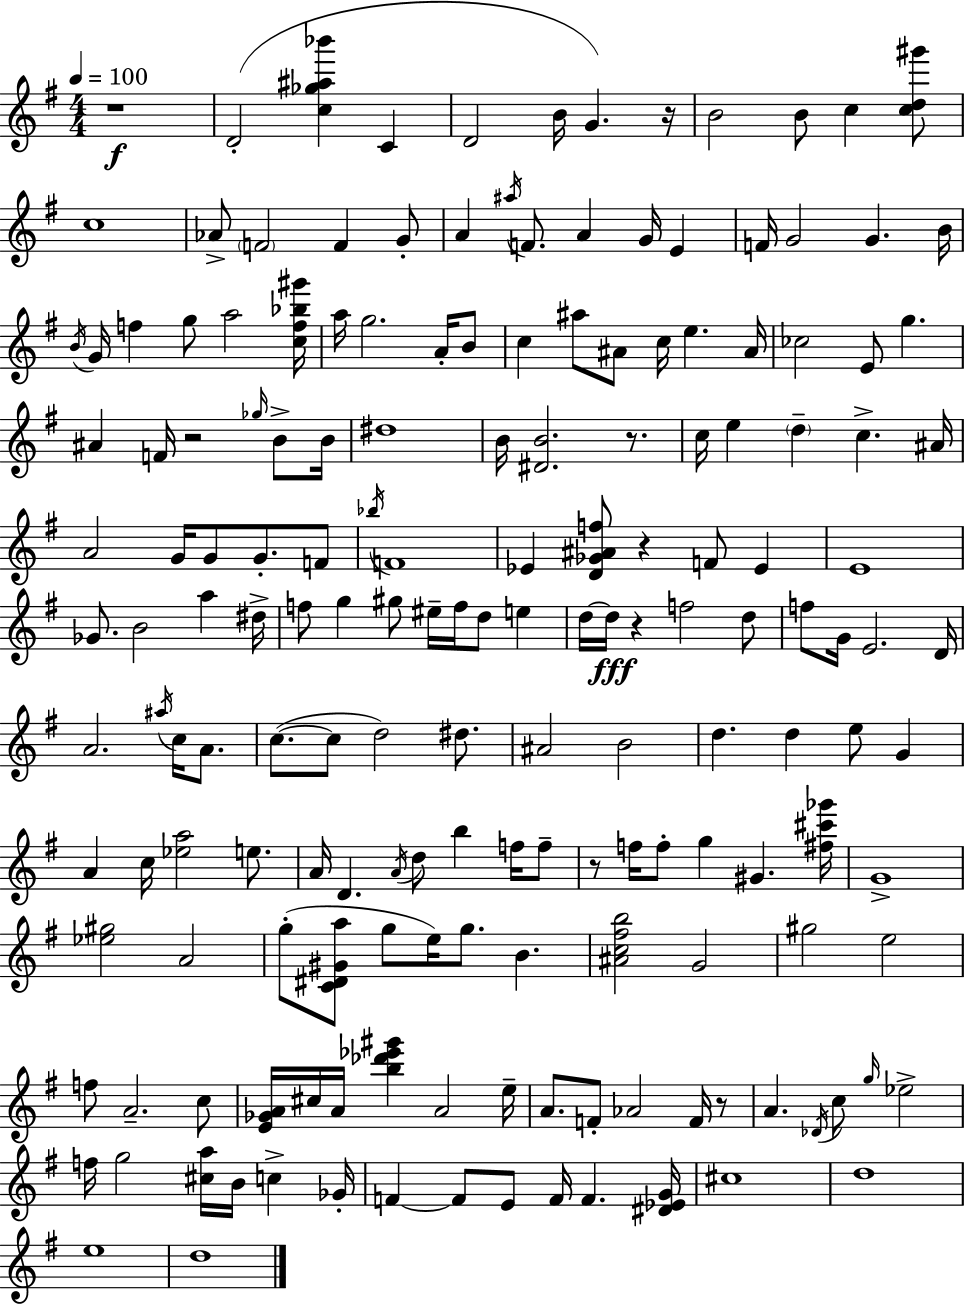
{
  \clef treble
  \numericTimeSignature
  \time 4/4
  \key e \minor
  \tempo 4 = 100
  r1\f | d'2-.( <c'' ges'' ais'' bes'''>4 c'4 | d'2 b'16 g'4.) r16 | b'2 b'8 c''4 <c'' d'' gis'''>8 | \break c''1 | aes'8-> \parenthesize f'2 f'4 g'8-. | a'4 \acciaccatura { ais''16 } f'8. a'4 g'16 e'4 | f'16 g'2 g'4. b'16 | \break \acciaccatura { b'16 } g'16 f''4 g''8 a''2 <c'' f'' bes'' gis'''>16 | a''16 g''2. a'16-. b'8 | c''4 ais''8 ais'8 c''16 e''4. ais'16 | ces''2 e'8 g''4. | \break ais'4 f'16 r2 \grace { ges''16 } b'8-> b'16 | dis''1 | b'16 <dis' b'>2. r8. | c''16 e''4 \parenthesize d''4-- c''4.-> ais'16 | \break a'2 g'16 g'8 g'8.-. f'8 | \acciaccatura { bes''16 } f'1 | ees'4 <d' ges' ais' f''>8 r4 f'8 ees'4 | e'1 | \break ges'8. b'2 a''4 dis''16-> | f''8 g''4 gis''8 eis''16-- f''16 d''8 e''4 | d''16~ d''16\fff r4 f''2 d''8 | f''8 g'16 e'2. d'16 | \break a'2. \acciaccatura { ais''16 } c''16 a'8. | c''8.~( c''8 d''2) dis''8. | ais'2 b'2 | d''4. d''4 e''8 g'4 | \break a'4 c''16 <ees'' a''>2 e''8. | a'16 d'4. \acciaccatura { a'16 } d''8 b''4 f''16 f''8-- | r8 f''16 f''8-. g''4 gis'4. <fis'' cis''' ges'''>16 | g'1-> | \break <ees'' gis''>2 a'2 | g''8-.( <c' dis' gis' a''>8 g''8 e''16) g''8. b'4. | <ais' c'' fis'' b''>2 g'2 | gis''2 e''2 | \break f''8 a'2.-- c''8 | <e' ges' a'>16 cis''16 a'16 <b'' des''' ees''' gis'''>4 a'2 e''16-- | a'8. f'8-. aes'2 f'16 r8 | a'4. \acciaccatura { des'16 } c''8 \grace { g''16 } ees''2-> | \break f''16 g''2 <cis'' a''>16 b'16 c''4-> ges'16-. | f'4~ f'8 e'8 f'16 f'4. <dis' ees' g'>16 | cis''1 | d''1 | \break e''1 | d''1 | \bar "|."
}